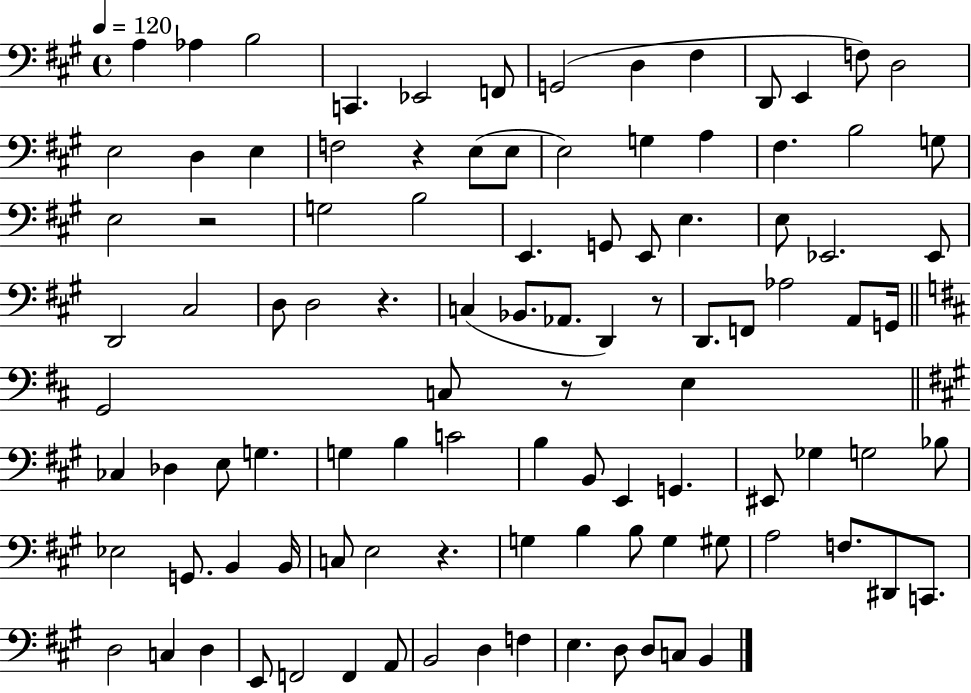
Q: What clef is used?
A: bass